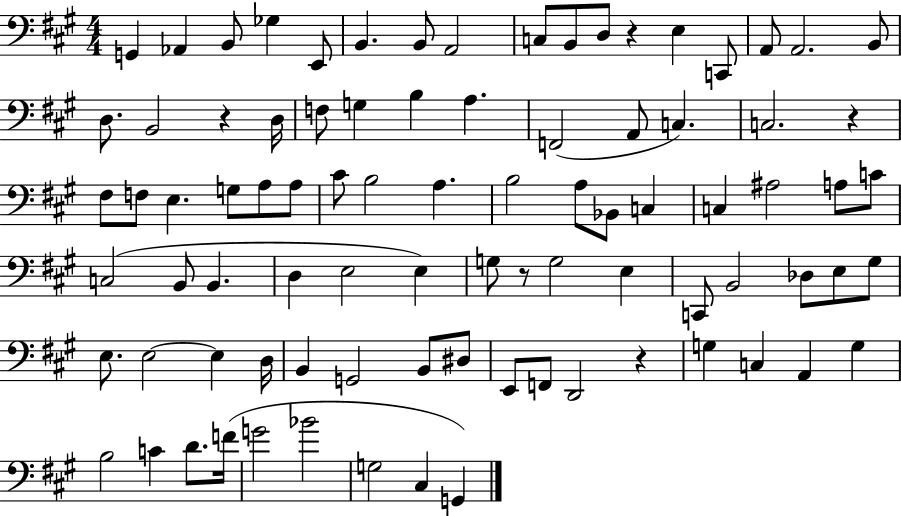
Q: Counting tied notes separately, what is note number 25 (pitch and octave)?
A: A2